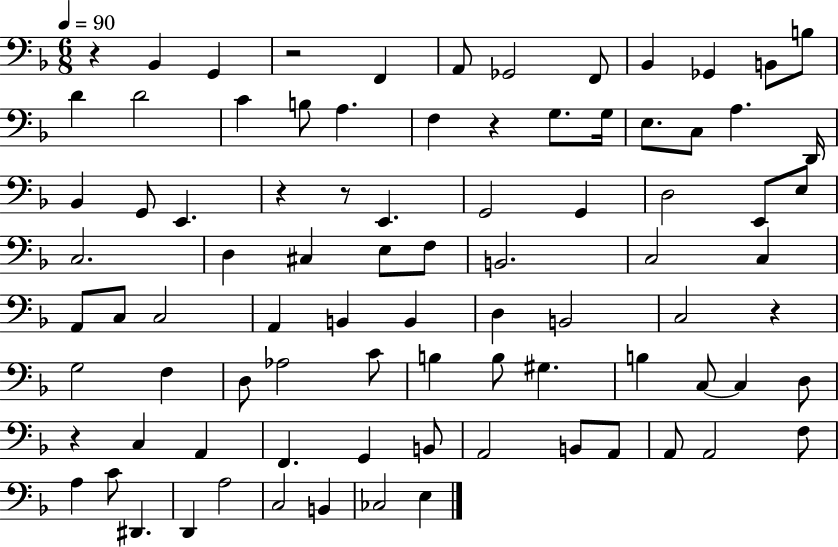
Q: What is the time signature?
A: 6/8